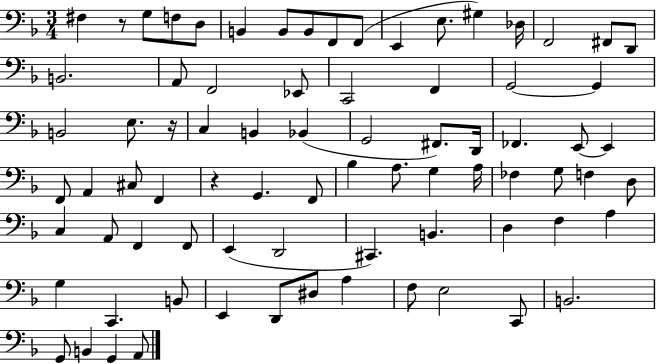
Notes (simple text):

F#3/q R/e G3/e F3/e D3/e B2/q B2/e B2/e F2/e F2/e E2/q E3/e. G#3/q Db3/s F2/h F#2/e D2/e B2/h. A2/e F2/h Eb2/e C2/h F2/q G2/h G2/q B2/h E3/e. R/s C3/q B2/q Bb2/q G2/h F#2/e. D2/s Fb2/q. E2/e E2/q F2/e A2/q C#3/e F2/q R/q G2/q. F2/e Bb3/q A3/e. G3/q A3/s Fb3/q G3/e F3/q D3/e C3/q A2/e F2/q F2/e E2/q D2/h C#2/q. B2/q. D3/q F3/q A3/q G3/q C2/q. B2/e E2/q D2/e D#3/e A3/q F3/e E3/h C2/e B2/h. G2/e B2/q G2/q A2/e